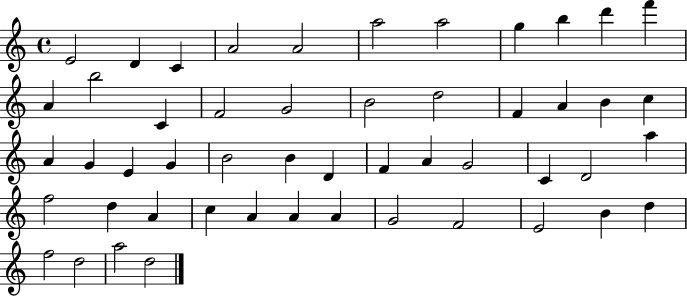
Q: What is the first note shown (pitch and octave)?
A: E4